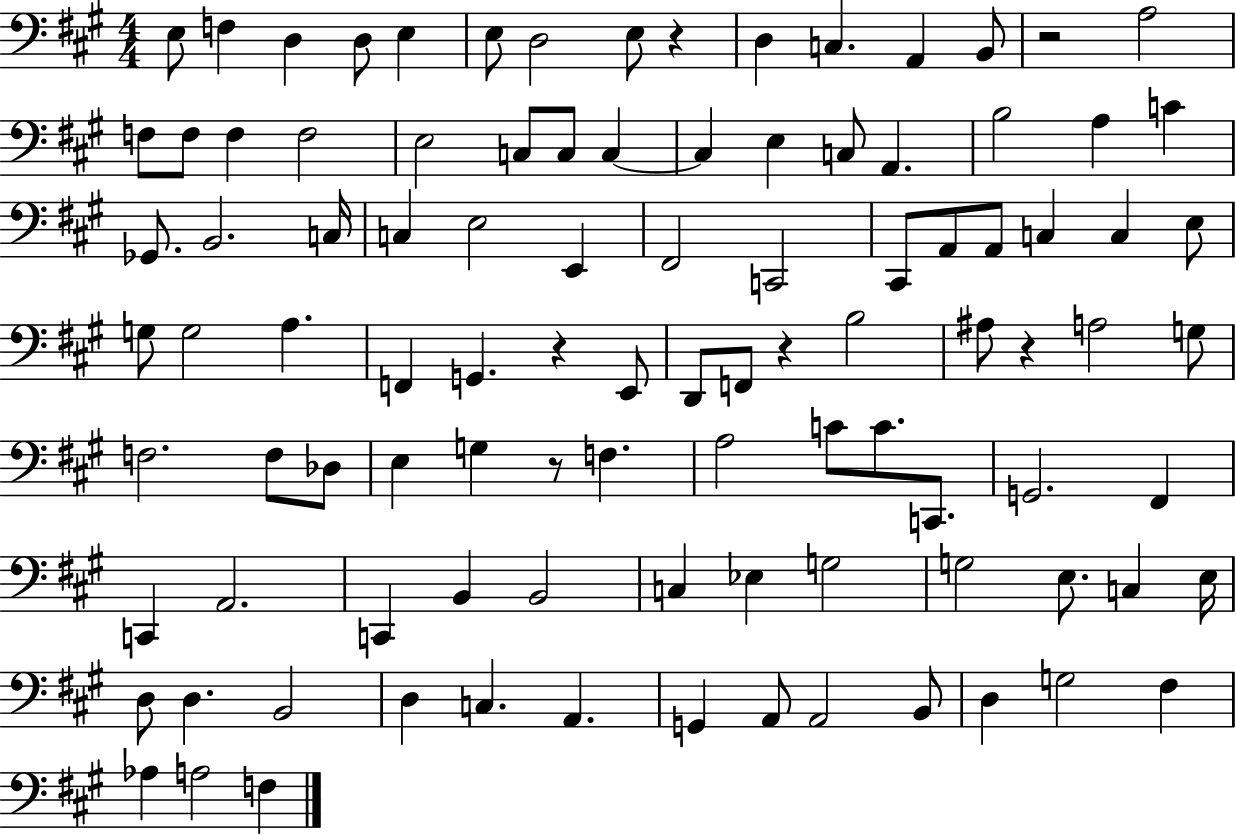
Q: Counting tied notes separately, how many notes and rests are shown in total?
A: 100